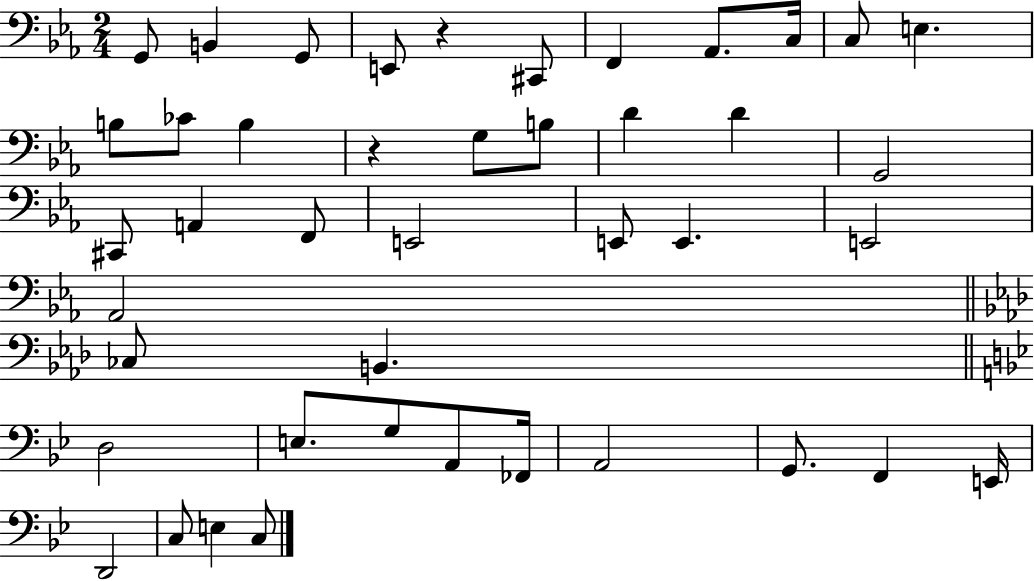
X:1
T:
M:2/4
L:1/8
K:Eb clef=bass
G,, =B,,2 G,, | =E,, z2 ^C,, | F,,2 A,,3/2 C,/2 | C, =E,3 |
=B, _C =B,2 | z2 G, =B, | D2 D2 | G,,4 |
^C,, =A,,2 F,, | =E,,4 | =E,, =E,,3 | =E,,4 |
A,,4 ||
K:Fm clef=bass
_C, =B,,3 ||
K:Bb clef=bass
D,4 | =E,3/2 G, A,, _F,,/2 | A,,4 | G,,3/2 F,,2 =E,,/2 |
D,,4 | C, =E,2 C, |]